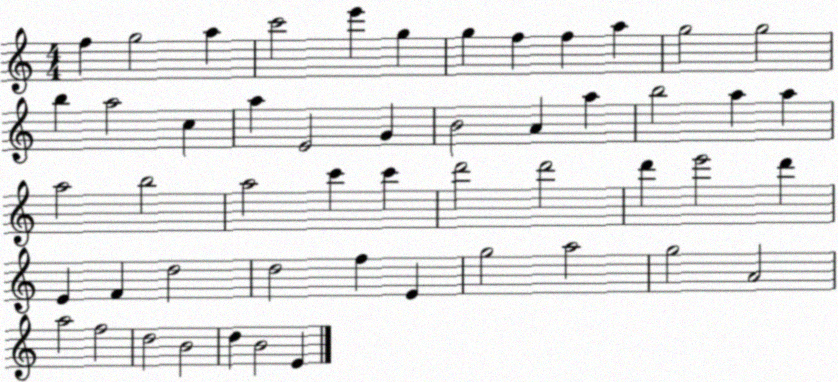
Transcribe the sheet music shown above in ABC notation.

X:1
T:
M:4/4
L:1/8
K:C
f2 g4 a2 | c'4 e'2 g2 | g2 f2 f2 a2 | g4 g4 |
b2 a4 c2 | a2 E4 G2 | B4 A2 a2 | b4 a2 a2 |
a4 b4 | a4 c'2 c'2 | d'4 d'4 | d'2 e'4 d'2 |
E2 F2 d4 | d4 f2 E2 | g4 a4 | g4 A4 |
a4 f4 | d4 B4 | d2 B4 E2 |]